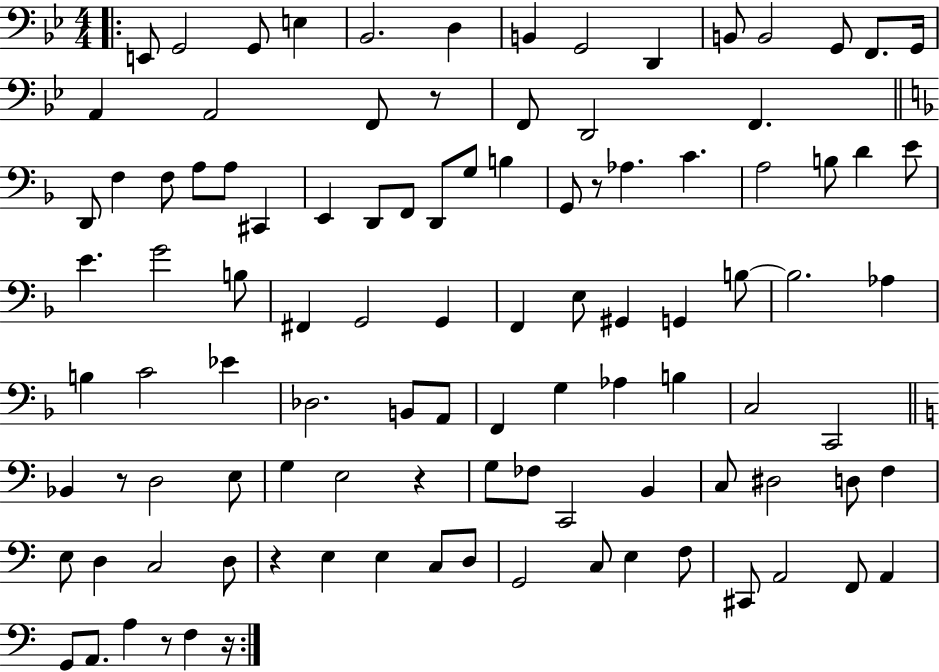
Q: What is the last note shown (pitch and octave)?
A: F3